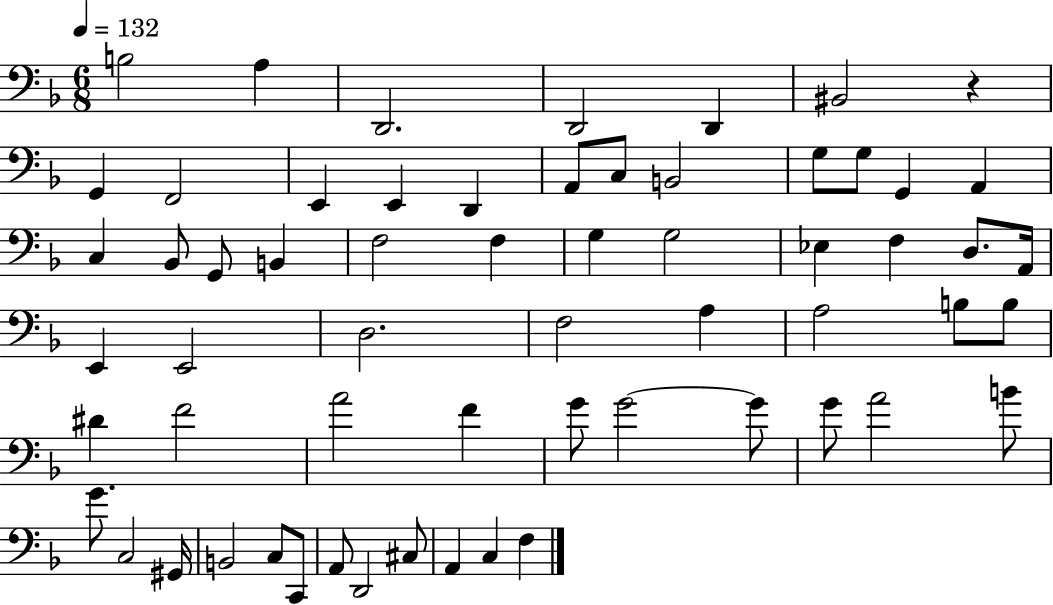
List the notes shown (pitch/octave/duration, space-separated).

B3/h A3/q D2/h. D2/h D2/q B#2/h R/q G2/q F2/h E2/q E2/q D2/q A2/e C3/e B2/h G3/e G3/e G2/q A2/q C3/q Bb2/e G2/e B2/q F3/h F3/q G3/q G3/h Eb3/q F3/q D3/e. A2/s E2/q E2/h D3/h. F3/h A3/q A3/h B3/e B3/e D#4/q F4/h A4/h F4/q G4/e G4/h G4/e G4/e A4/h B4/e G4/e. C3/h G#2/s B2/h C3/e C2/e A2/e D2/h C#3/e A2/q C3/q F3/q